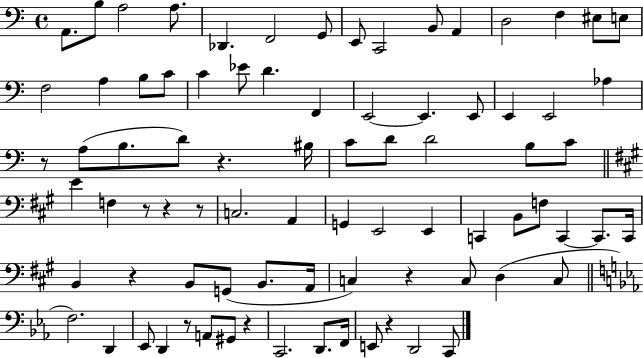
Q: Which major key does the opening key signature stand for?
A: C major